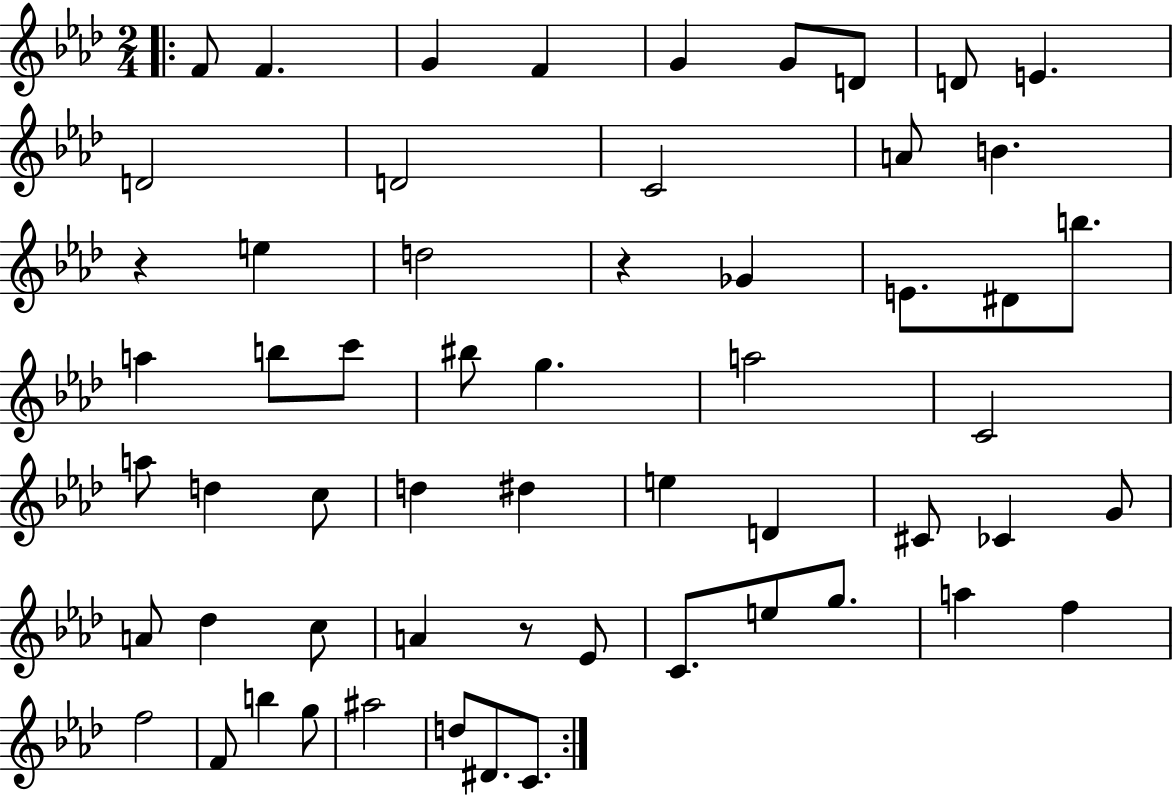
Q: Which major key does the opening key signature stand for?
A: Ab major